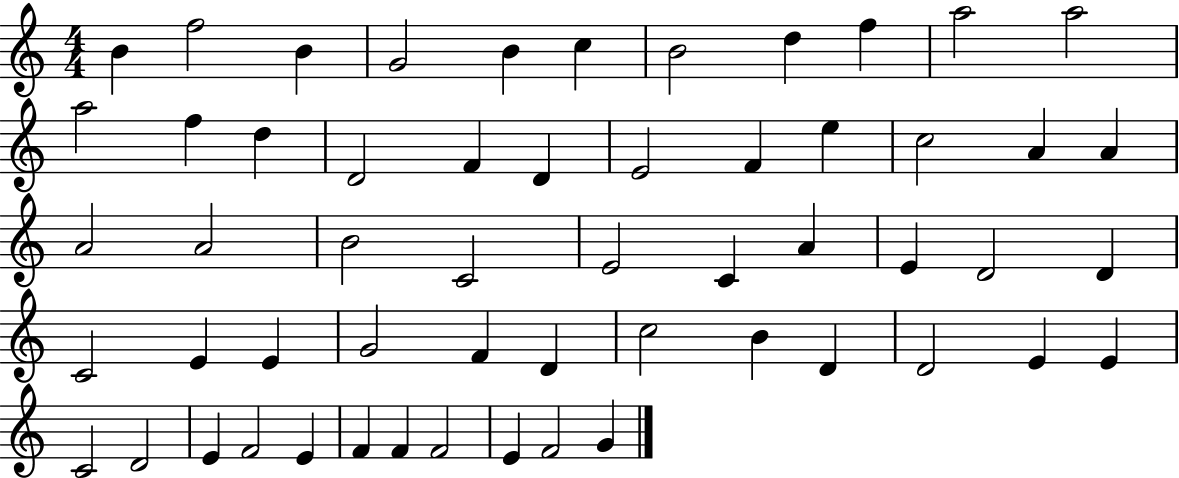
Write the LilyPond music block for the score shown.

{
  \clef treble
  \numericTimeSignature
  \time 4/4
  \key c \major
  b'4 f''2 b'4 | g'2 b'4 c''4 | b'2 d''4 f''4 | a''2 a''2 | \break a''2 f''4 d''4 | d'2 f'4 d'4 | e'2 f'4 e''4 | c''2 a'4 a'4 | \break a'2 a'2 | b'2 c'2 | e'2 c'4 a'4 | e'4 d'2 d'4 | \break c'2 e'4 e'4 | g'2 f'4 d'4 | c''2 b'4 d'4 | d'2 e'4 e'4 | \break c'2 d'2 | e'4 f'2 e'4 | f'4 f'4 f'2 | e'4 f'2 g'4 | \break \bar "|."
}